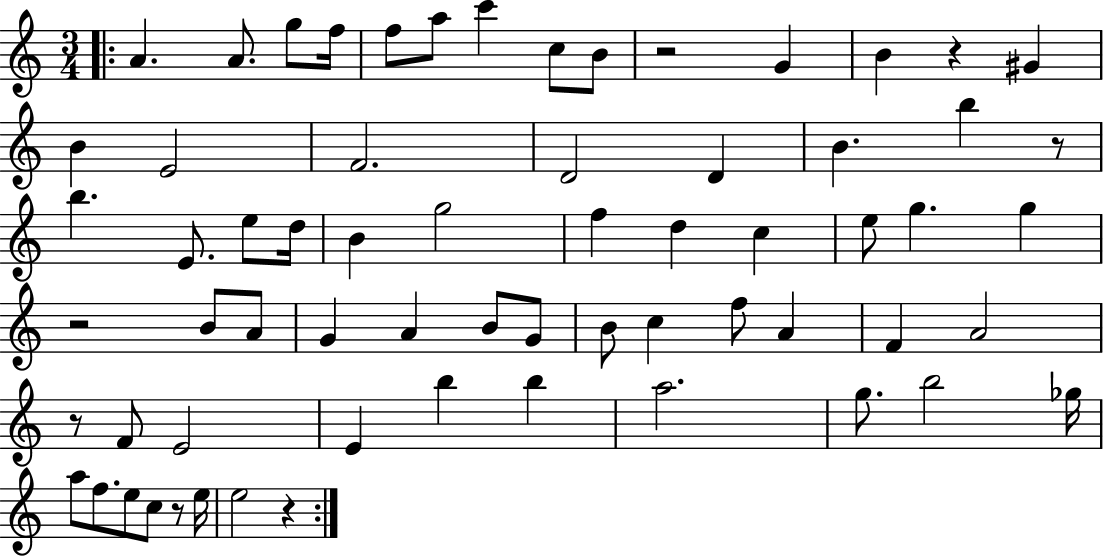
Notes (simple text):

A4/q. A4/e. G5/e F5/s F5/e A5/e C6/q C5/e B4/e R/h G4/q B4/q R/q G#4/q B4/q E4/h F4/h. D4/h D4/q B4/q. B5/q R/e B5/q. E4/e. E5/e D5/s B4/q G5/h F5/q D5/q C5/q E5/e G5/q. G5/q R/h B4/e A4/e G4/q A4/q B4/e G4/e B4/e C5/q F5/e A4/q F4/q A4/h R/e F4/e E4/h E4/q B5/q B5/q A5/h. G5/e. B5/h Gb5/s A5/e F5/e. E5/e C5/e R/e E5/s E5/h R/q